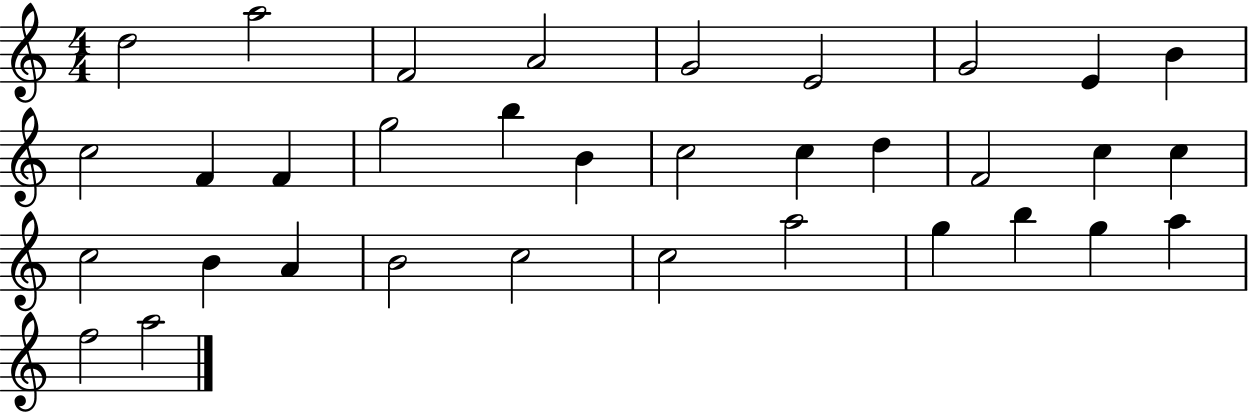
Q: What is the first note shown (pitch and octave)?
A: D5